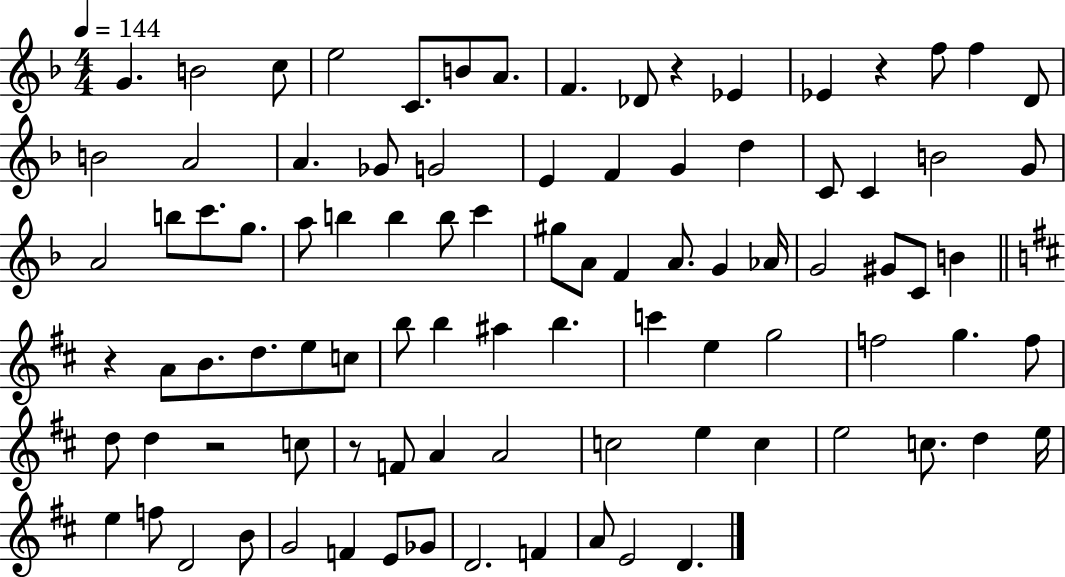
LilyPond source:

{
  \clef treble
  \numericTimeSignature
  \time 4/4
  \key f \major
  \tempo 4 = 144
  g'4. b'2 c''8 | e''2 c'8. b'8 a'8. | f'4. des'8 r4 ees'4 | ees'4 r4 f''8 f''4 d'8 | \break b'2 a'2 | a'4. ges'8 g'2 | e'4 f'4 g'4 d''4 | c'8 c'4 b'2 g'8 | \break a'2 b''8 c'''8. g''8. | a''8 b''4 b''4 b''8 c'''4 | gis''8 a'8 f'4 a'8. g'4 aes'16 | g'2 gis'8 c'8 b'4 | \break \bar "||" \break \key d \major r4 a'8 b'8. d''8. e''8 c''8 | b''8 b''4 ais''4 b''4. | c'''4 e''4 g''2 | f''2 g''4. f''8 | \break d''8 d''4 r2 c''8 | r8 f'8 a'4 a'2 | c''2 e''4 c''4 | e''2 c''8. d''4 e''16 | \break e''4 f''8 d'2 b'8 | g'2 f'4 e'8 ges'8 | d'2. f'4 | a'8 e'2 d'4. | \break \bar "|."
}